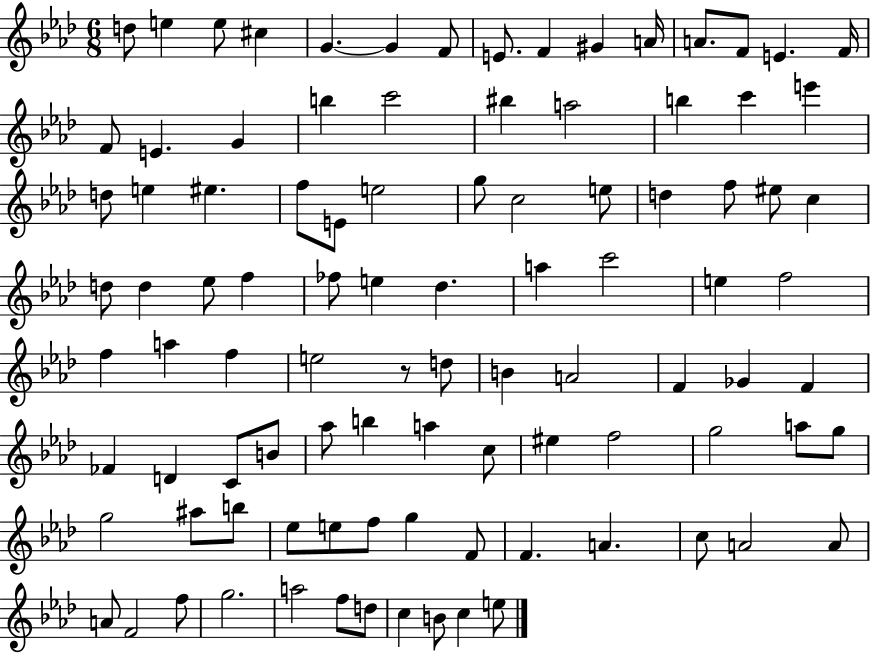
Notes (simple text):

D5/e E5/q E5/e C#5/q G4/q. G4/q F4/e E4/e. F4/q G#4/q A4/s A4/e. F4/e E4/q. F4/s F4/e E4/q. G4/q B5/q C6/h B#5/q A5/h B5/q C6/q E6/q D5/e E5/q E#5/q. F5/e E4/e E5/h G5/e C5/h E5/e D5/q F5/e E#5/e C5/q D5/e D5/q Eb5/e F5/q Fb5/e E5/q Db5/q. A5/q C6/h E5/q F5/h F5/q A5/q F5/q E5/h R/e D5/e B4/q A4/h F4/q Gb4/q F4/q Fb4/q D4/q C4/e B4/e Ab5/e B5/q A5/q C5/e E#5/q F5/h G5/h A5/e G5/e G5/h A#5/e B5/e Eb5/e E5/e F5/e G5/q F4/e F4/q. A4/q. C5/e A4/h A4/e A4/e F4/h F5/e G5/h. A5/h F5/e D5/e C5/q B4/e C5/q E5/e